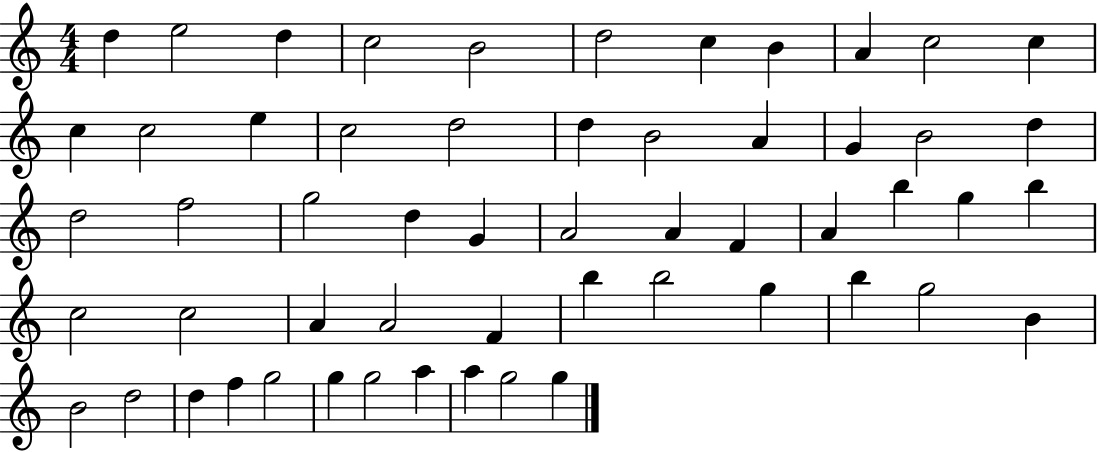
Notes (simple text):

D5/q E5/h D5/q C5/h B4/h D5/h C5/q B4/q A4/q C5/h C5/q C5/q C5/h E5/q C5/h D5/h D5/q B4/h A4/q G4/q B4/h D5/q D5/h F5/h G5/h D5/q G4/q A4/h A4/q F4/q A4/q B5/q G5/q B5/q C5/h C5/h A4/q A4/h F4/q B5/q B5/h G5/q B5/q G5/h B4/q B4/h D5/h D5/q F5/q G5/h G5/q G5/h A5/q A5/q G5/h G5/q